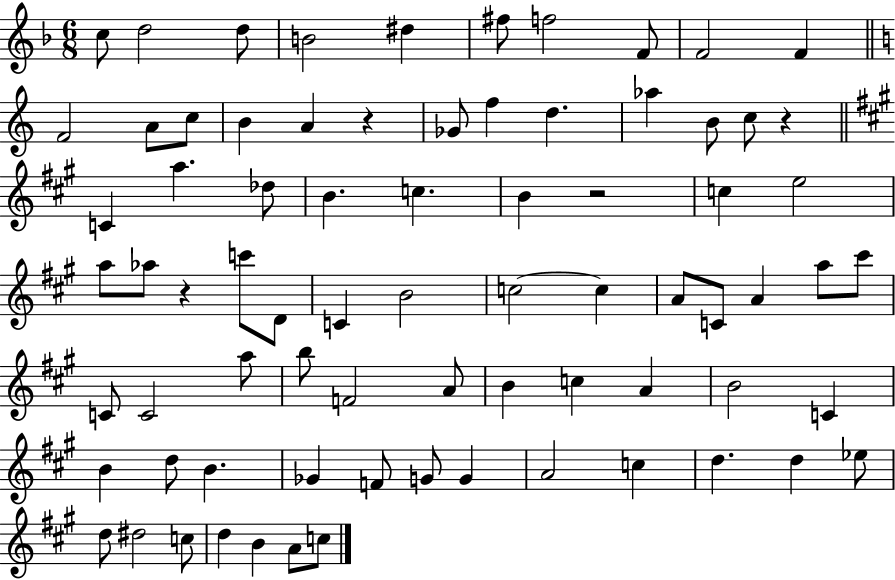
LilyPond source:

{
  \clef treble
  \numericTimeSignature
  \time 6/8
  \key f \major
  c''8 d''2 d''8 | b'2 dis''4 | fis''8 f''2 f'8 | f'2 f'4 | \break \bar "||" \break \key a \minor f'2 a'8 c''8 | b'4 a'4 r4 | ges'8 f''4 d''4. | aes''4 b'8 c''8 r4 | \break \bar "||" \break \key a \major c'4 a''4. des''8 | b'4. c''4. | b'4 r2 | c''4 e''2 | \break a''8 aes''8 r4 c'''8 d'8 | c'4 b'2 | c''2~ c''4 | a'8 c'8 a'4 a''8 cis'''8 | \break c'8 c'2 a''8 | b''8 f'2 a'8 | b'4 c''4 a'4 | b'2 c'4 | \break b'4 d''8 b'4. | ges'4 f'8 g'8 g'4 | a'2 c''4 | d''4. d''4 ees''8 | \break d''8 dis''2 c''8 | d''4 b'4 a'8 c''8 | \bar "|."
}